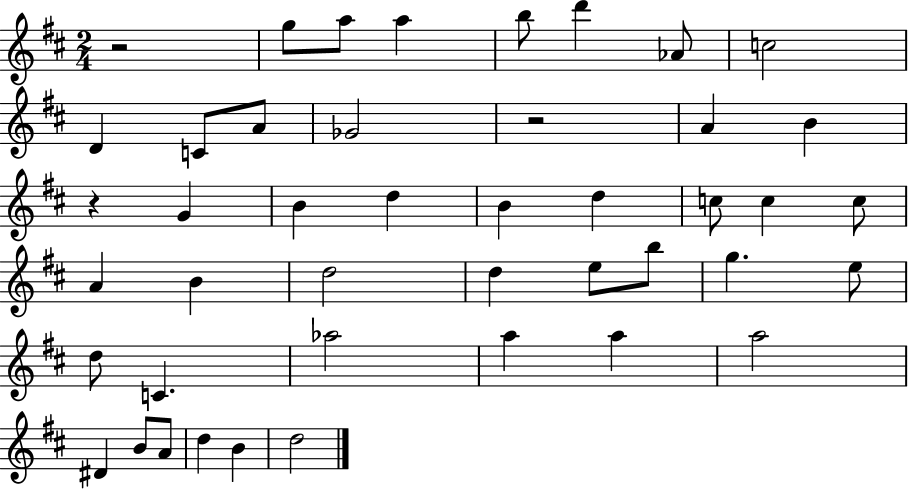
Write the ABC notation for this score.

X:1
T:
M:2/4
L:1/8
K:D
z4 | g a a2 | b d'2 _A | =c4 |
D2 =C A | _G4 | z4 | A2 B2 |
z2 G2 | B2 d2 | B2 d2 | =c =c2 =c |
A2 B2 | d4 | d2 e b | g3 e |
d =C3 | _a4 | a2 a2 | a4 |
^D2 B A | d2 B2 | d4 |]